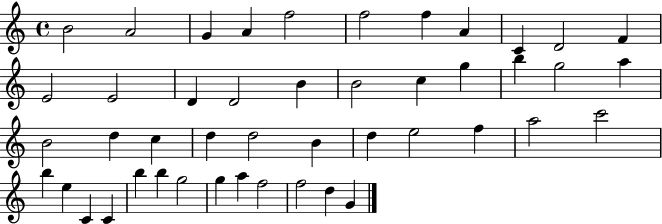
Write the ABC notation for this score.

X:1
T:
M:C
L:1/8
K:C
B4 A4 | G2 A2 f4 | f4 f2 A2 | C2 D4 F2 |
E4 E4 | D2 D4 B2 | B4 c2 g2 | b2 g4 a2 |
B4 d2 c2 | d2 d4 B2 | d2 e4 f2 | a4 c'4 |
b2 e2 C2 C2 | b2 b2 g4 | g2 a2 f4 | f4 d2 G2 |]